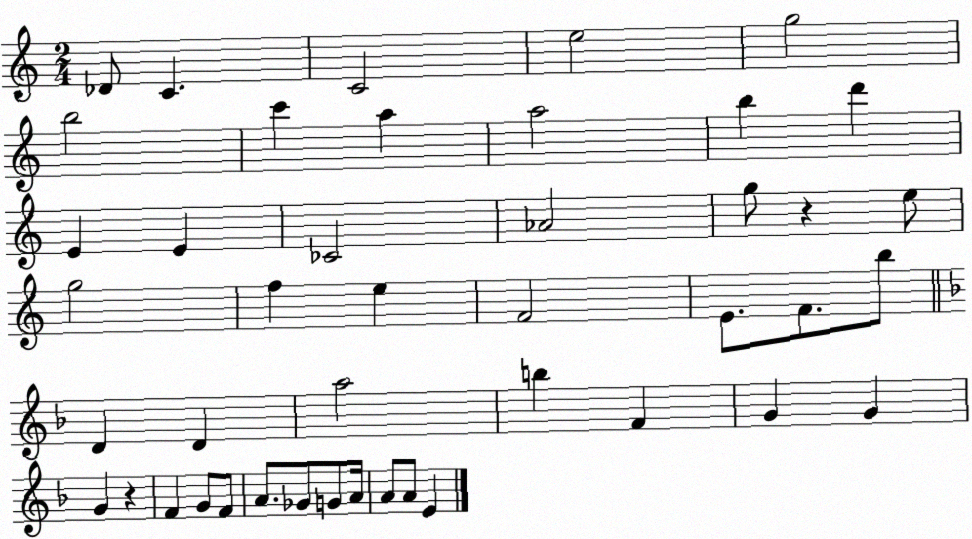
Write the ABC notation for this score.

X:1
T:
M:2/4
L:1/8
K:C
_D C3 | C4 | e4 | g4 |
b4 | c'2 a2 | a4 | b2 d'2 |
E2 E2 | _C4 | _A4 | g z2 e |
g4 | f2 e2 | F4 | E3/2 F3/2 b ||
K:Dm
D2 D2 | a4 | =b2 F2 | G2 G2 |
G2 z2 | F2 G F | A3/2 _G =G A/2 | A A E2 |]